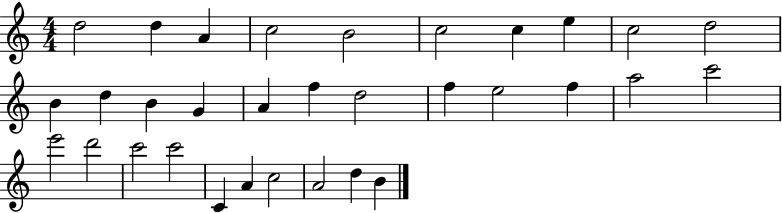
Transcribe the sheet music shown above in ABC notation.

X:1
T:
M:4/4
L:1/8
K:C
d4 d2 A2 | c4 B4 | c4 c2 e2 | c4 d4 |
B2 d2 B2 G2 | A2 f2 d4 | f2 e4 f2 | a4 c'4 |
e'4 d'4 | c'4 c'4 | C2 A2 c4 | A4 d2 B2 |]